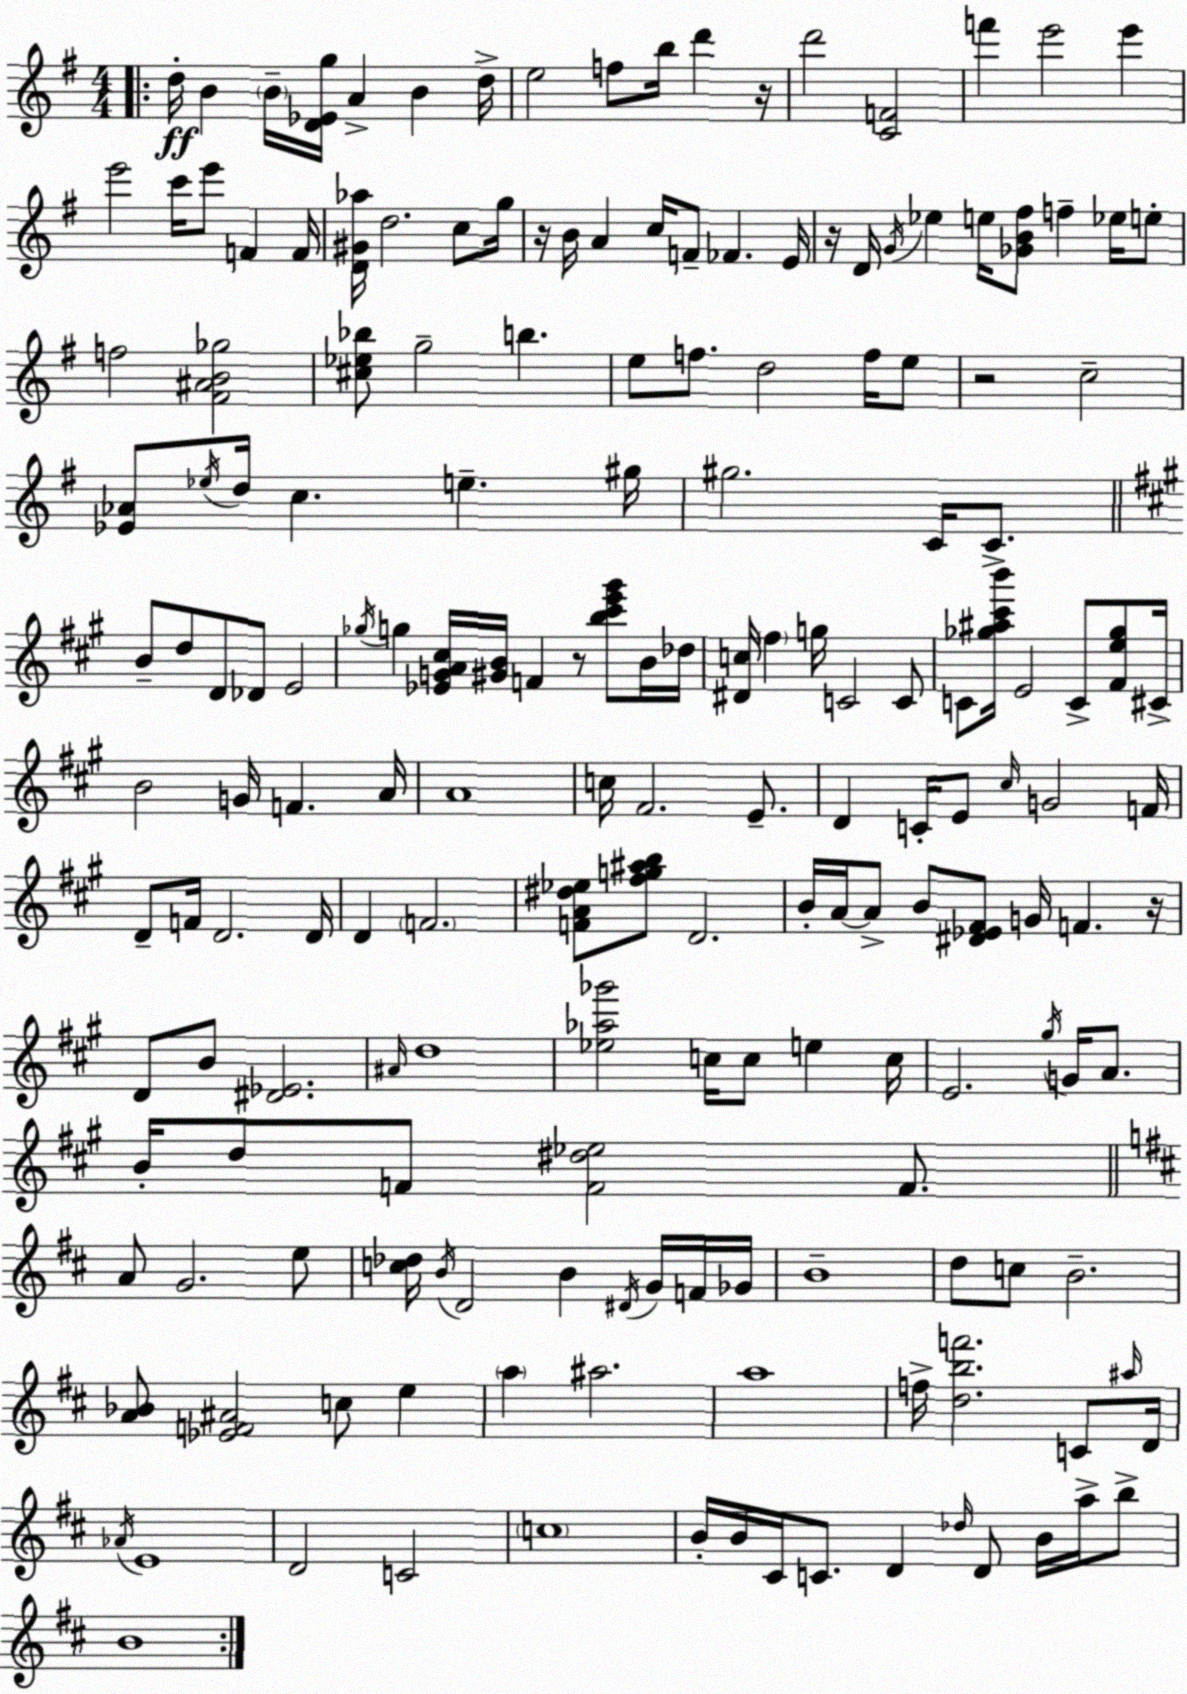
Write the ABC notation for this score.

X:1
T:
M:4/4
L:1/8
K:G
|: !ff!.d/2 B2 !tenuto!B/2 [D_Eg]/2 !accent!A2 B2 !accent!d/2 | e4 =f b/2 d'2 z/2 | d'4 [C=F]4 | =f'2 e'4 e'2 |
e'4 c'/2 e' =F2 =F/2 | [D^G_a]/2 d6 c =g/2 | z/2 B/2 A2 c/2 !tenuto!=F _F3 E/2 | z/2 D/2 {/G/2} _e2 =e/2 [_GBf] !tenuto!=f2 _e/2 .=e |
=f4 [^F^AB_g]4 | [^c_e_b] !tenuto!g4 =b3 | e =f3/2 d4 =f/2 e | z4 !tenuto!c4 |
[_E_A] {/_e/2} d/2 c3 !tenuto!=e3 ^g/2 | ^g6 C/2 !accent!C3/2 ||
K:A
!tenuto!B d D _D E4 | {/_g/2} =g2 [_E=GAc]/2 [^GB]/2 =F2 z [bc'=e'^g'] B/2 _d/2 | [^D=c]/2 f2 =g/2 =C4 =C | =C [_g^a^c'b']/2 E4 !accent!=C [Fe_g] !accent!^C/2 |
B4 =G/2 =F3 A/2 | A8 | =c/2 F6 !tenuto!E3/2 | D2 .=C/2 E {^c/2} =G4 =F/2 |
!tenuto!D =F/2 D6 D/2 | D2 =F6 | [=FA^d_e] [^f=g^ab] =D6 | .B/2 A/2- !accent!A B [^D_EF] =G/2 =F3 z/2 |
D B [^D_E]6 | {^A/2} d8 | [_e_a_g']4 =c/2 =c =e2 =c/2 | E6 {/g/2} =G/2 A3/2 |
.B/2 d =F [=F^d_e]4 =F3/2 ||
K:D
A G6 e | [=c_d]/2 {/B/2} =D4 B2 {/^D/2} G/2 =F/2 _G/2 | !tenuto!B8 | d =c !tenuto!B6 |
[A_B] [_E=F^A]4 =c =e2 | a2 ^a6 | a8 | !accent!=f/2 [db=f']6 =C {^a/2} D/2 |
{/_A/2} E8 | D4 =C4 | =c8 | .B/2 B/2 C/2 =C3/2 D2 {_d/2} =D B/2 !accent!a/2 !accent!b |
B8 :|